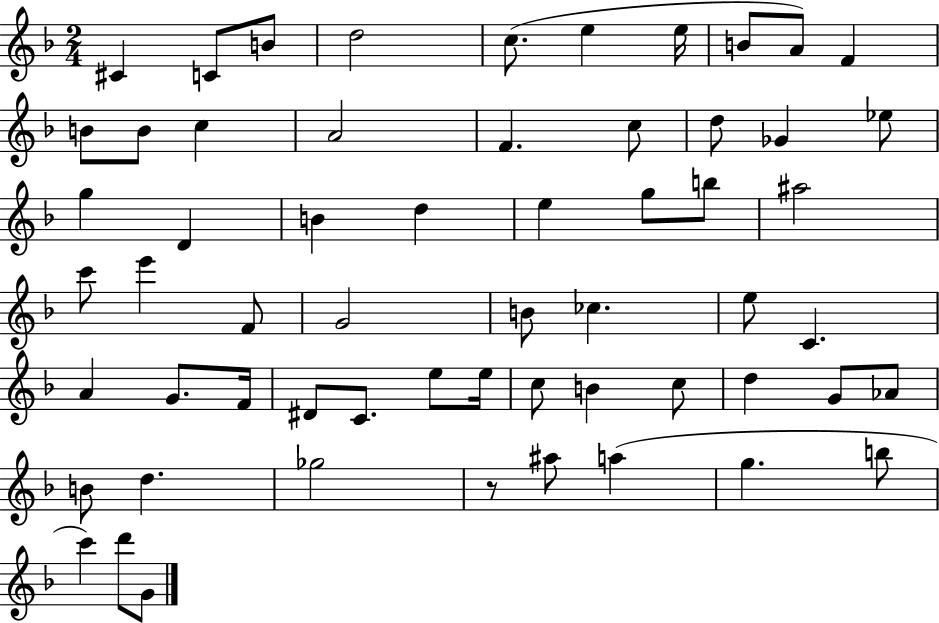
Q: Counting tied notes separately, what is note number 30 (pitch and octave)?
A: F4